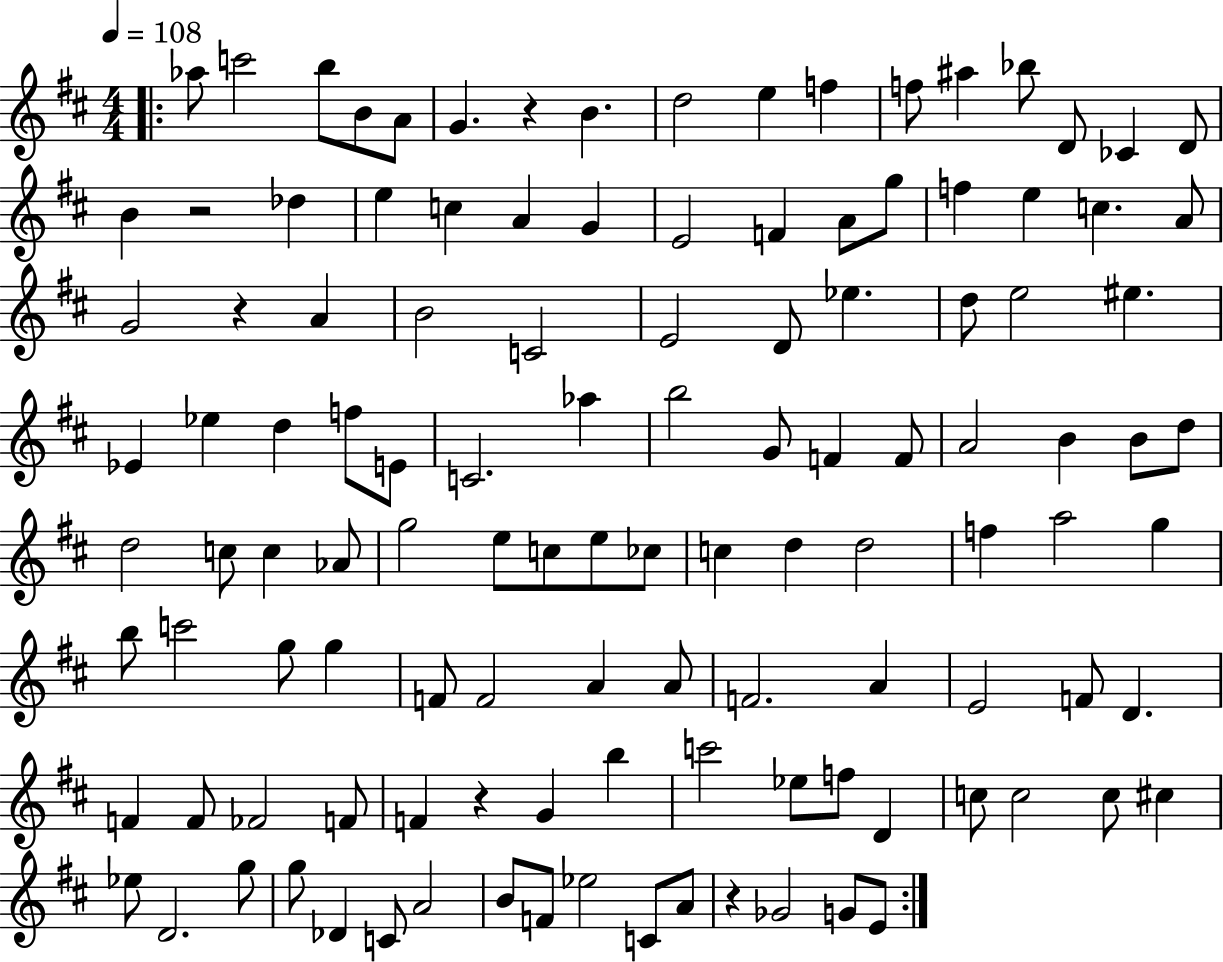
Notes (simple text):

Ab5/e C6/h B5/e B4/e A4/e G4/q. R/q B4/q. D5/h E5/q F5/q F5/e A#5/q Bb5/e D4/e Cb4/q D4/e B4/q R/h Db5/q E5/q C5/q A4/q G4/q E4/h F4/q A4/e G5/e F5/q E5/q C5/q. A4/e G4/h R/q A4/q B4/h C4/h E4/h D4/e Eb5/q. D5/e E5/h E#5/q. Eb4/q Eb5/q D5/q F5/e E4/e C4/h. Ab5/q B5/h G4/e F4/q F4/e A4/h B4/q B4/e D5/e D5/h C5/e C5/q Ab4/e G5/h E5/e C5/e E5/e Cb5/e C5/q D5/q D5/h F5/q A5/h G5/q B5/e C6/h G5/e G5/q F4/e F4/h A4/q A4/e F4/h. A4/q E4/h F4/e D4/q. F4/q F4/e Fb4/h F4/e F4/q R/q G4/q B5/q C6/h Eb5/e F5/e D4/q C5/e C5/h C5/e C#5/q Eb5/e D4/h. G5/e G5/e Db4/q C4/e A4/h B4/e F4/e Eb5/h C4/e A4/e R/q Gb4/h G4/e E4/e